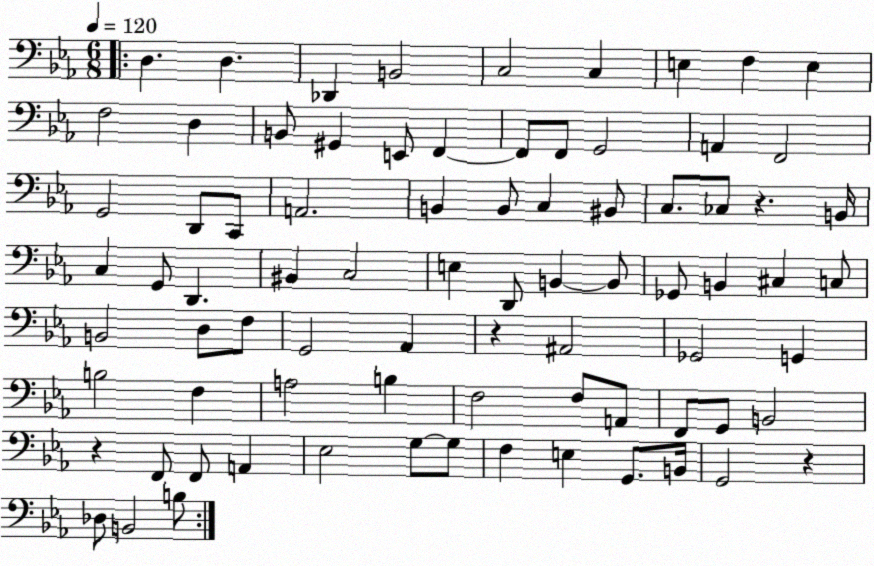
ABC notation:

X:1
T:
M:6/8
L:1/8
Q:1/4=120
K:Eb clef=bass
|: D,3 D,3 | _D,,2 =B,,4 | C,4 C,2 | =E,2 F,2 =E,2 |
F,4 D,2 | =B,, ^G,,2 =E,, F,,2- | F,, F,, G,,4 | =A,,2 F,,4 |
G,,4 D,, C,, | =A,,6 | =B,,2 =B,, C,2 ^B,, | C,3/2 _C, z3 =B,,/2 |
C,2 G,, D,,3 | ^B,,2 C,4 | =E,2 D,, =B,,2- =B,, | _G,, =B,,2 ^C,2 =C, |
=B,,4 D, F, | G,,4 A,,2 | z2 ^A,,4 | _G,,4 =G,,2 |
=B,4 F,2 | =A,4 =B,2 | F,4 F, =A,, | F,, G,, =B,,4 |
z2 F,, F,, =A,,2 | E,4 G,- G, | F,2 =E,2 G,,3/2 =B,,/2 | G,,4 z2 |
_D, =B,,4 =B, :|